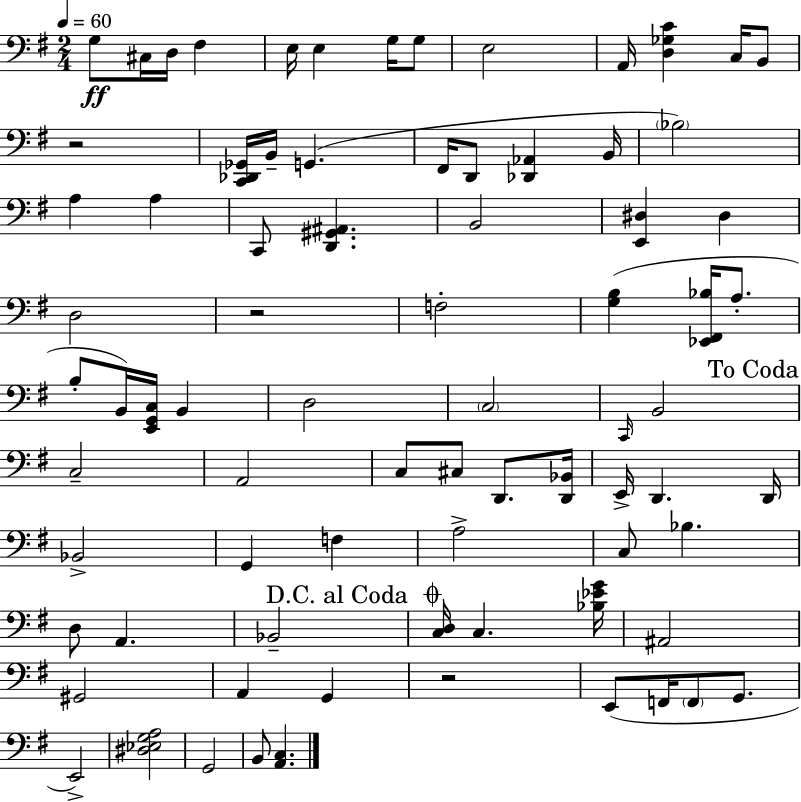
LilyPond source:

{
  \clef bass
  \numericTimeSignature
  \time 2/4
  \key g \major
  \tempo 4 = 60
  g8\ff cis16 d16 fis4 | e16 e4 g16 g8 | e2 | a,16 <d ges c'>4 c16 b,8 | \break r2 | <c, des, ges,>16 b,16-- g,4.( | fis,16 d,8 <des, aes,>4 b,16 | \parenthesize bes2) | \break a4 a4 | c,8 <d, gis, ais,>4. | b,2 | <e, dis>4 dis4 | \break d2 | r2 | f2-. | <g b>4( <ees, fis, bes>16 a8.-. | \break b8-. b,16) <e, g, c>16 b,4 | d2 | \parenthesize c2 | \grace { c,16 } b,2 | \break \once \override Score.RehearsalMark.break-visibility = #begin-of-line-invisible \once \override Score.RehearsalMark.self-alignment-X = #RIGHT \mark "To Coda" c2-- | a,2 | c8 cis8 d,8. <d, bes,>16 | e,16-> d,4. d,16 | \break bes,2-> | g,4 f4 | a2-> | c8 bes4. | \break d8 a,4. | bes,2-- | \once \override Score.RehearsalMark.break-visibility = #begin-of-line-invisible \once \override Score.RehearsalMark.self-alignment-X = #RIGHT \mark "D.C. al Coda" <>^\markup { \musicglyph "scripts.coda" } <c d>16 c4. <bes ees' g'>16 | ais,2 | \break gis,2 | a,4 g,4 | r2 | e,8( f,16 \parenthesize f,8 g,8. | \break e,2->) | <dis ees g a>2 | g,2 | b,8 <a, c>4. | \break \bar "|."
}